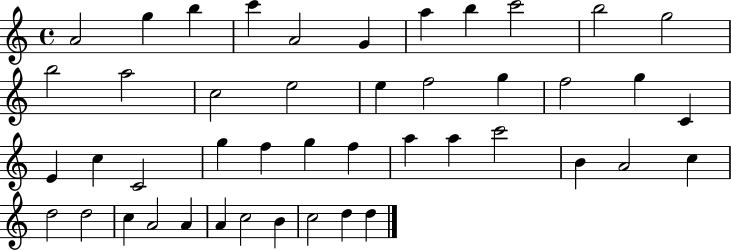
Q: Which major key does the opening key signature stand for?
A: C major